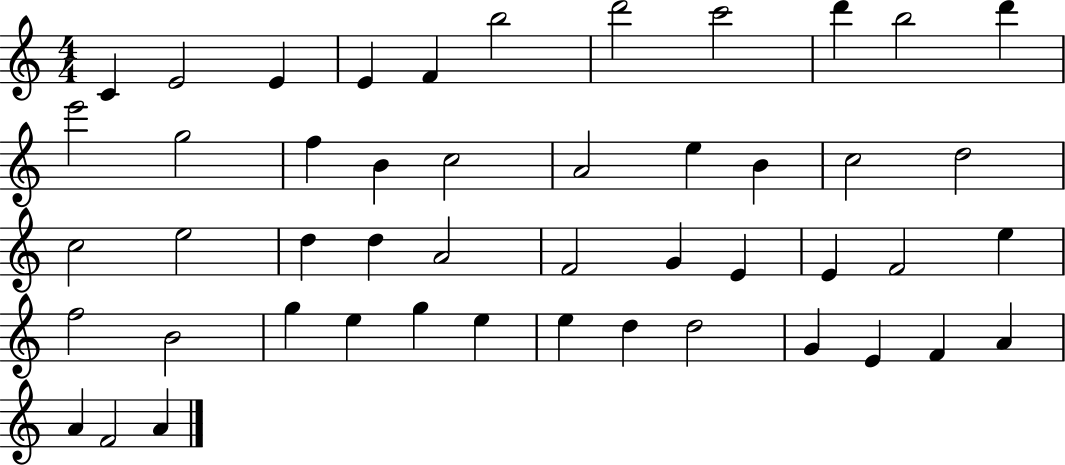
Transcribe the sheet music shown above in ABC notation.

X:1
T:
M:4/4
L:1/8
K:C
C2 E4 E2 | E2 F2 b4 | d'4 c'4 | d'2 b4 d'2 |
e'4 g4 | f2 B2 c4 | A4 e2 B2 | c4 d4 |
c4 e4 | d2 d2 A4 | F4 G2 E2 | E2 F4 e2 |
f4 B4 | g2 e2 g2 e2 | e2 d2 d4 | G2 E2 F2 A2 |
A2 F4 A2 |]